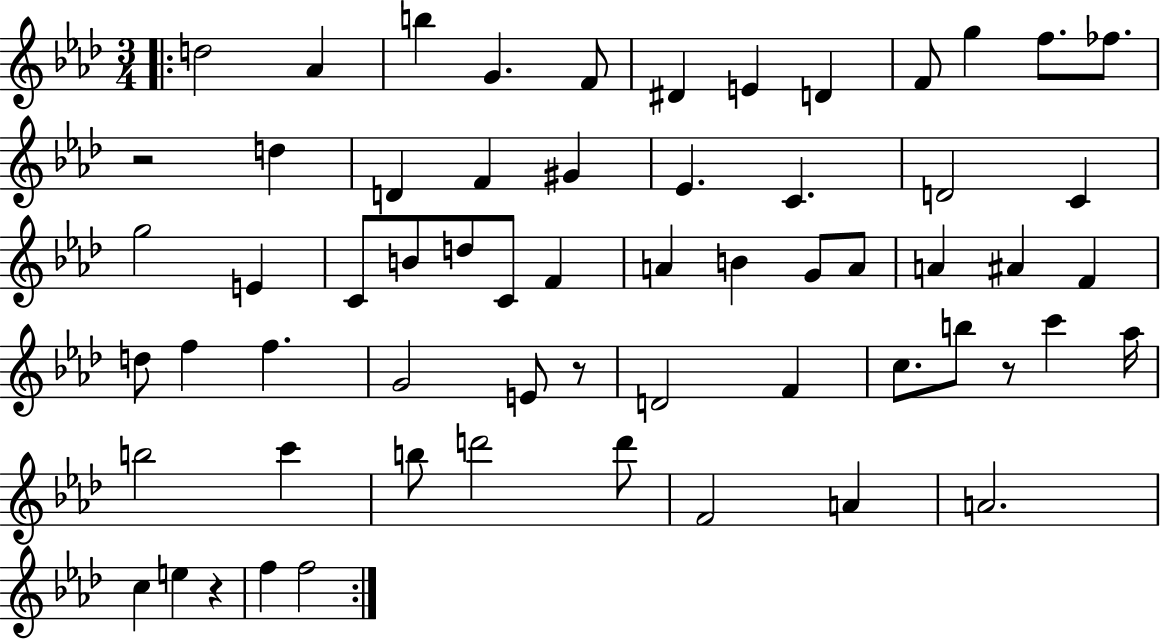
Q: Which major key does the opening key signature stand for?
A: Ab major